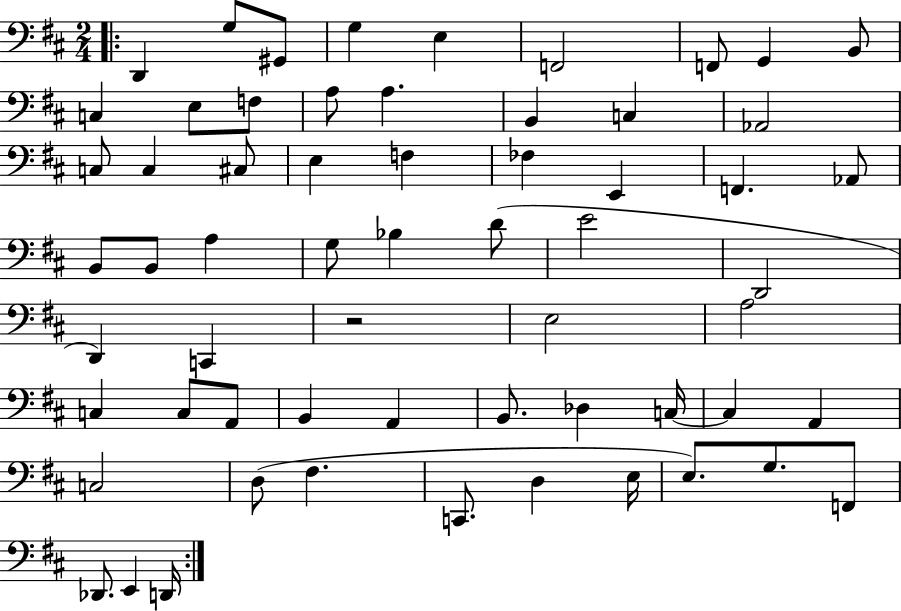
{
  \clef bass
  \numericTimeSignature
  \time 2/4
  \key d \major
  \repeat volta 2 { \bar ".|:" d,4 g8 gis,8 | g4 e4 | f,2 | f,8 g,4 b,8 | \break c4 e8 f8 | a8 a4. | b,4 c4 | aes,2 | \break c8 c4 cis8 | e4 f4 | fes4 e,4 | f,4. aes,8 | \break b,8 b,8 a4 | g8 bes4 d'8( | e'2 | d,2 | \break d,4) c,4 | r2 | e2 | a2 | \break c4 c8 a,8 | b,4 a,4 | b,8. des4 c16~ | c4 a,4 | \break c2 | d8( fis4. | c,8. d4 e16 | e8.) g8. f,8 | \break des,8. e,4 d,16 | }
}